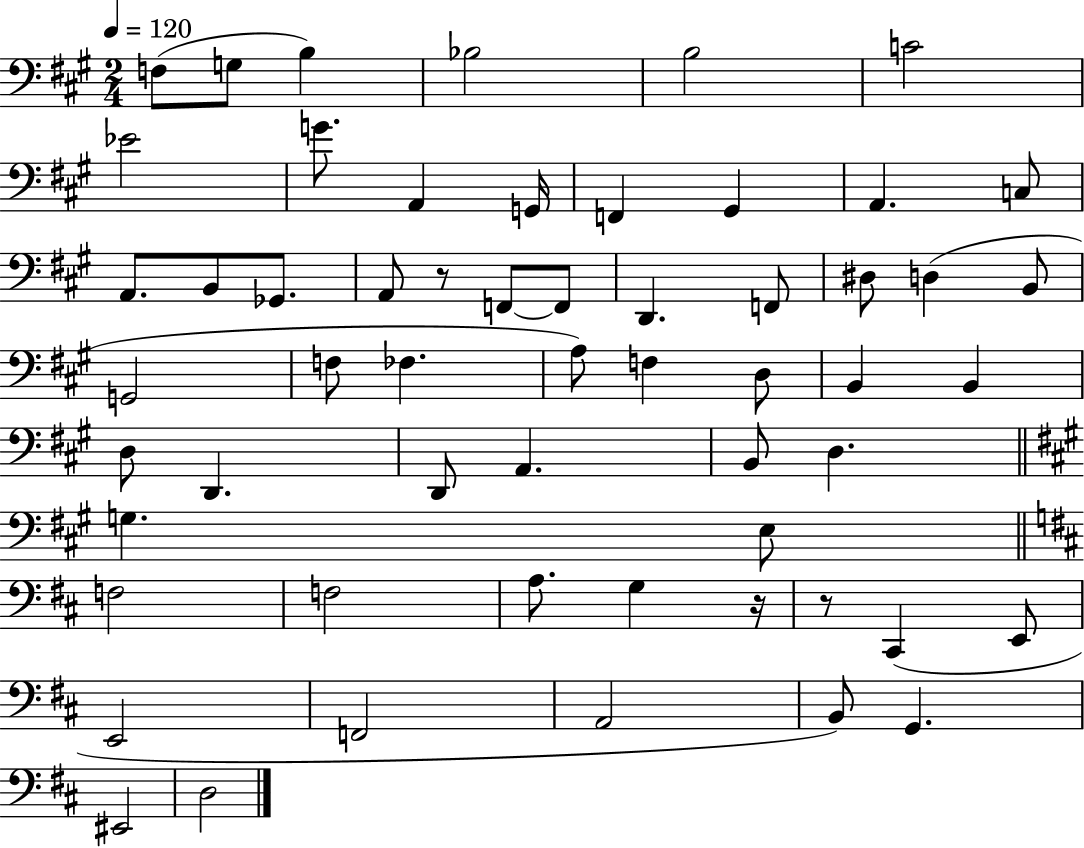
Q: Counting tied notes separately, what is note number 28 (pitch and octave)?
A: Fb3